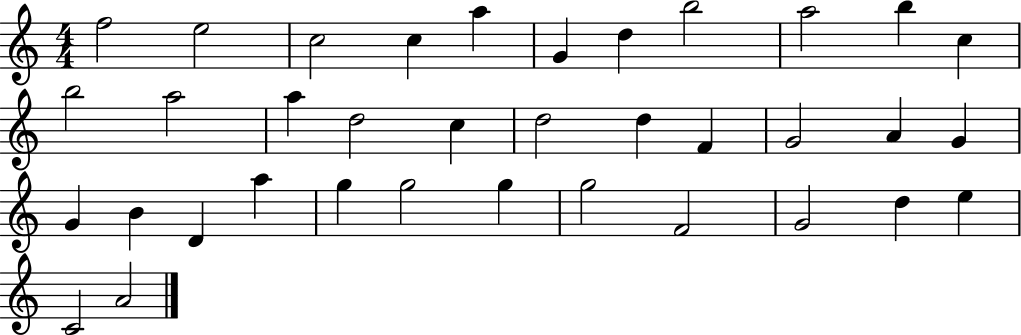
F5/h E5/h C5/h C5/q A5/q G4/q D5/q B5/h A5/h B5/q C5/q B5/h A5/h A5/q D5/h C5/q D5/h D5/q F4/q G4/h A4/q G4/q G4/q B4/q D4/q A5/q G5/q G5/h G5/q G5/h F4/h G4/h D5/q E5/q C4/h A4/h